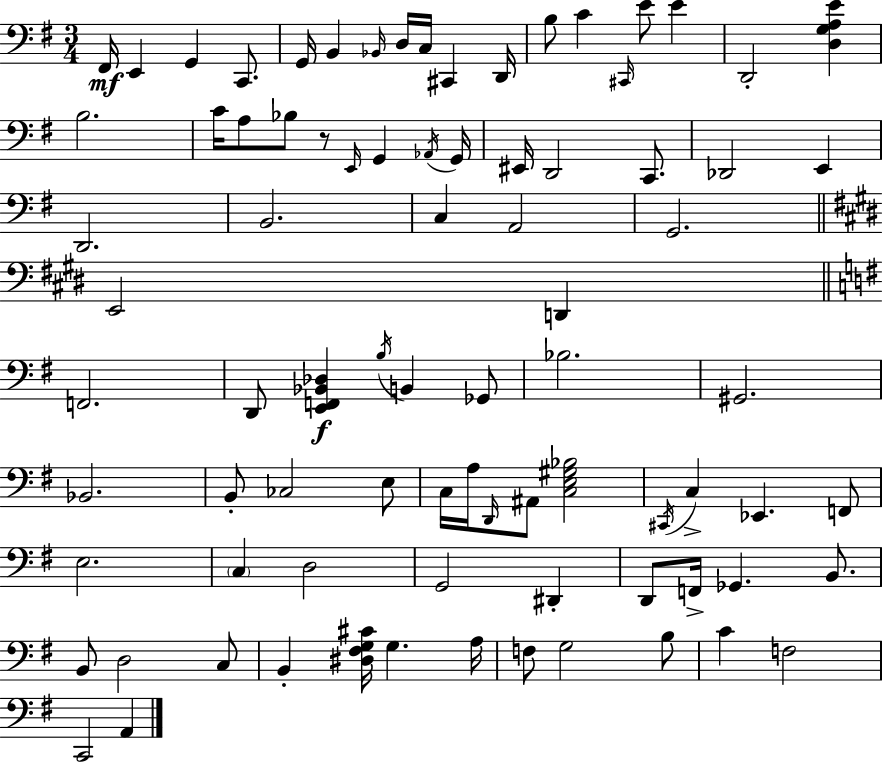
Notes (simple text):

F#2/s E2/q G2/q C2/e. G2/s B2/q {Bb2/s} D3/s C3/s C#2/q D2/s B3/e C4/q {C#2/s} E4/e E4/q D2/h [D3,G3,A3,E4]/q B3/h. C4/s A3/e Bb3/e R/e {E2/s} G2/q {Ab2/s} G2/s E#2/s D2/h C2/e. Db2/h E2/q D2/h. B2/h. C3/q A2/h G2/h. E2/h D2/q F2/h. D2/e [E2,F2,Bb2,Db3]/q {B3/s} B2/q Gb2/e Bb3/h. G#2/h. Bb2/h. B2/e Cb3/h E3/e C3/s A3/s {D2/s} A#2/e [C3,E3,G#3,Bb3]/h {C#2/s} C3/q Eb2/q. F2/e E3/h. C3/q D3/h G2/h D#2/q D2/e F2/s Gb2/q. B2/e. B2/e D3/h C3/e B2/q [D#3,F#3,G3,C#4]/s G3/q. A3/s F3/e G3/h B3/e C4/q F3/h C2/h A2/q